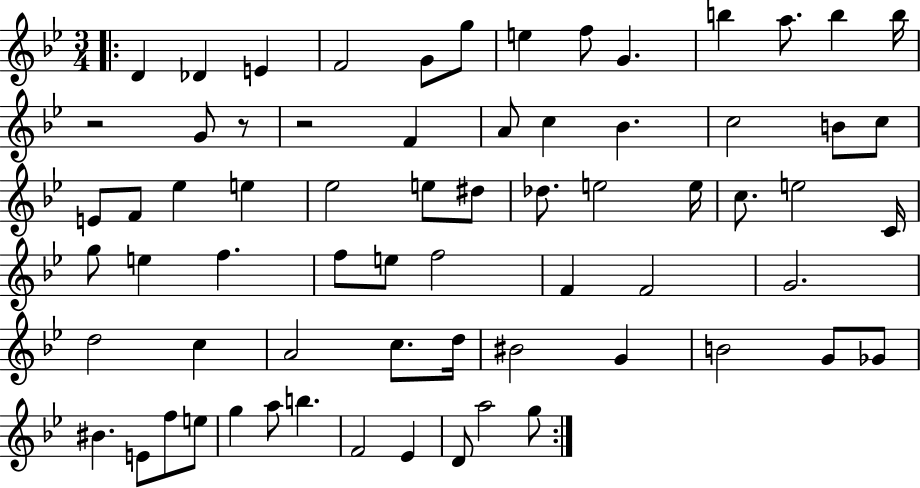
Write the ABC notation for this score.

X:1
T:
M:3/4
L:1/8
K:Bb
|: D2 _D2 =E2 | F4 G g | =e2 f G3 | =b2 a3/2 =b2 =b/2 |
z4 G z | z4 F2 | A c2 B3 | c4 =B c |
=E F _e2 =e2 | e4 =e ^d | _d3/2 =e4 =e/2 | c3/2 =e4 C/2 |
g =e2 f3 | f =e f4 | F2 F4 | G6 |
d4 c2 | A4 c3/2 d/2 | ^B4 G2 | =B4 G _G |
^B3 =E f =e | g2 a =b3 | F4 E2 | D a4 g :|